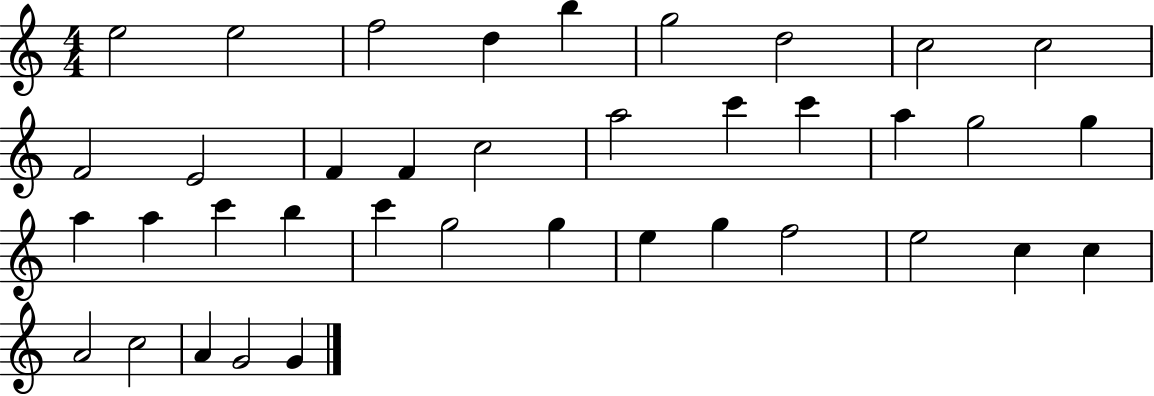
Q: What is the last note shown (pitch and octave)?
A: G4